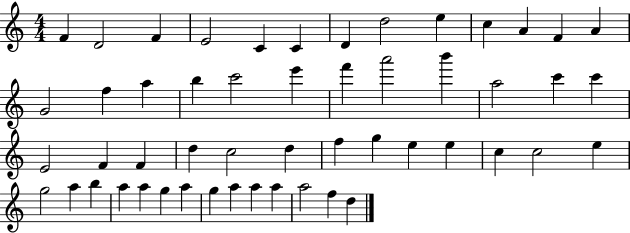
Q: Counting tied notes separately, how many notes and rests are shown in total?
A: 52